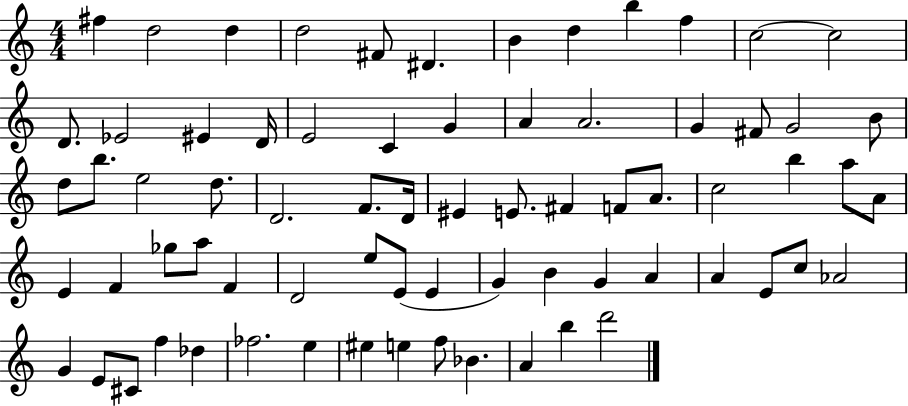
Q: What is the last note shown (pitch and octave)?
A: D6